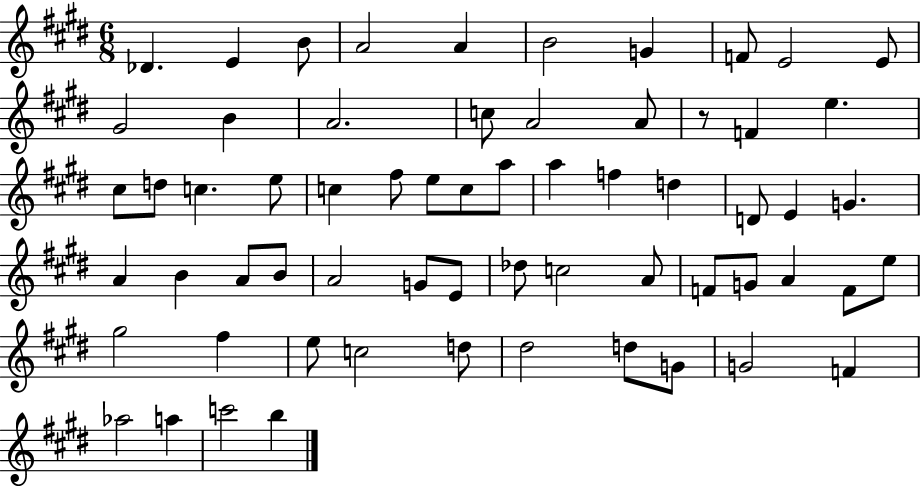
Db4/q. E4/q B4/e A4/h A4/q B4/h G4/q F4/e E4/h E4/e G#4/h B4/q A4/h. C5/e A4/h A4/e R/e F4/q E5/q. C#5/e D5/e C5/q. E5/e C5/q F#5/e E5/e C5/e A5/e A5/q F5/q D5/q D4/e E4/q G4/q. A4/q B4/q A4/e B4/e A4/h G4/e E4/e Db5/e C5/h A4/e F4/e G4/e A4/q F4/e E5/e G#5/h F#5/q E5/e C5/h D5/e D#5/h D5/e G4/e G4/h F4/q Ab5/h A5/q C6/h B5/q